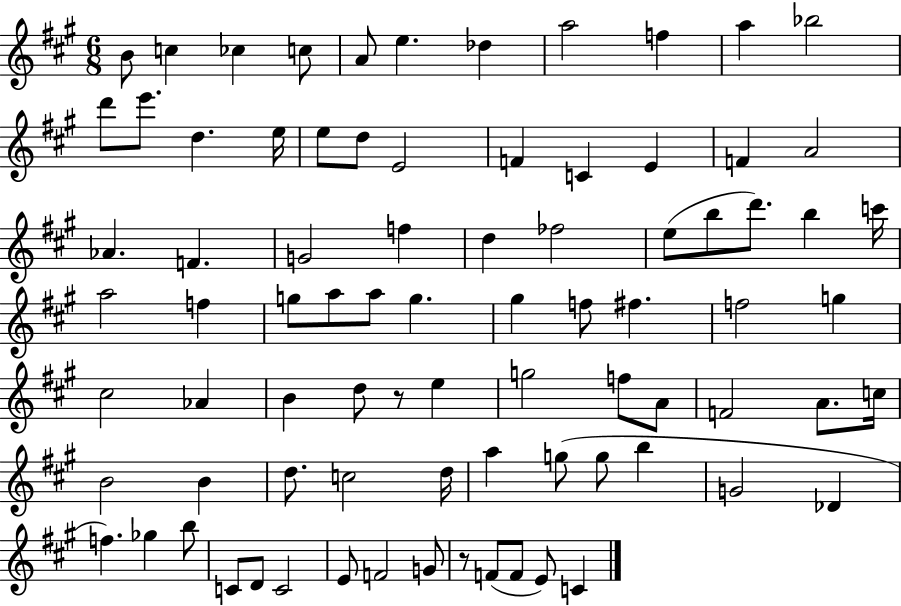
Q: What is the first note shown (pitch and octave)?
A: B4